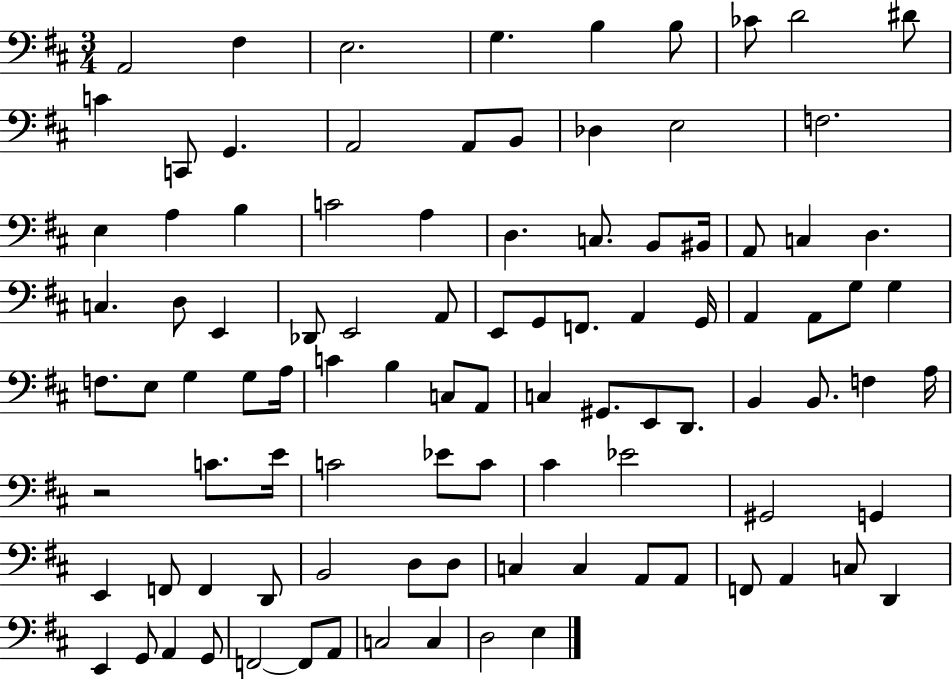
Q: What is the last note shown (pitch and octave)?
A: E3